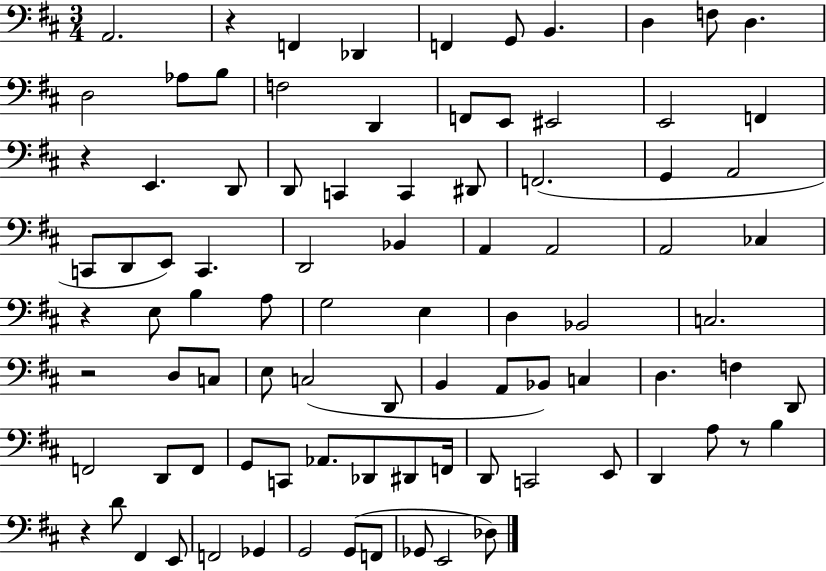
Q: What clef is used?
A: bass